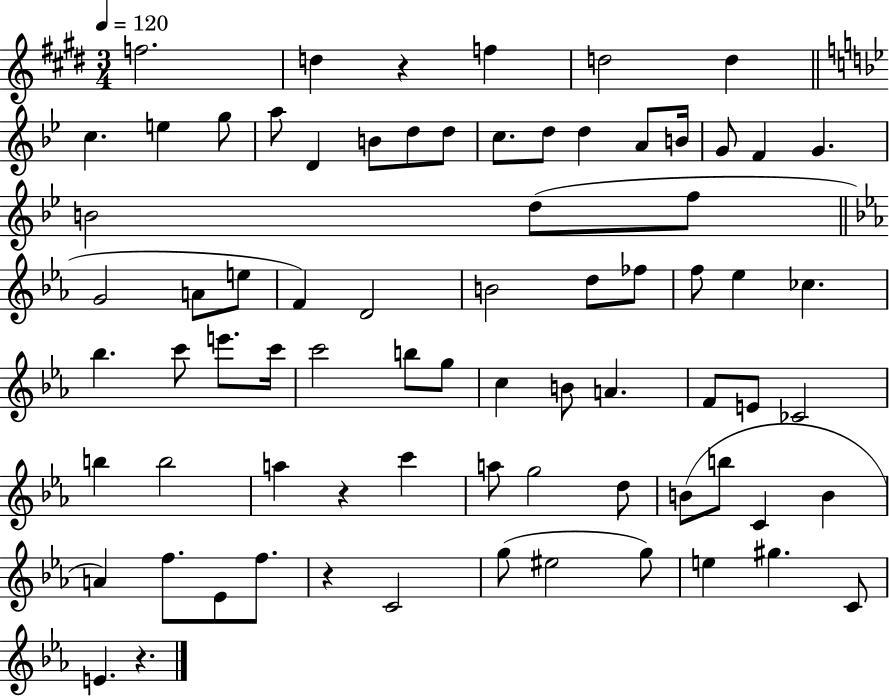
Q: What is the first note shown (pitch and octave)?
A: F5